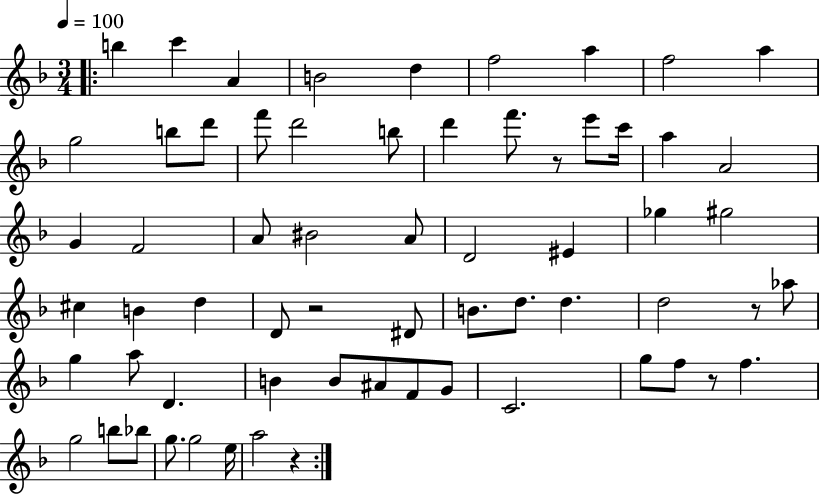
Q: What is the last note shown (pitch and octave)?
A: A5